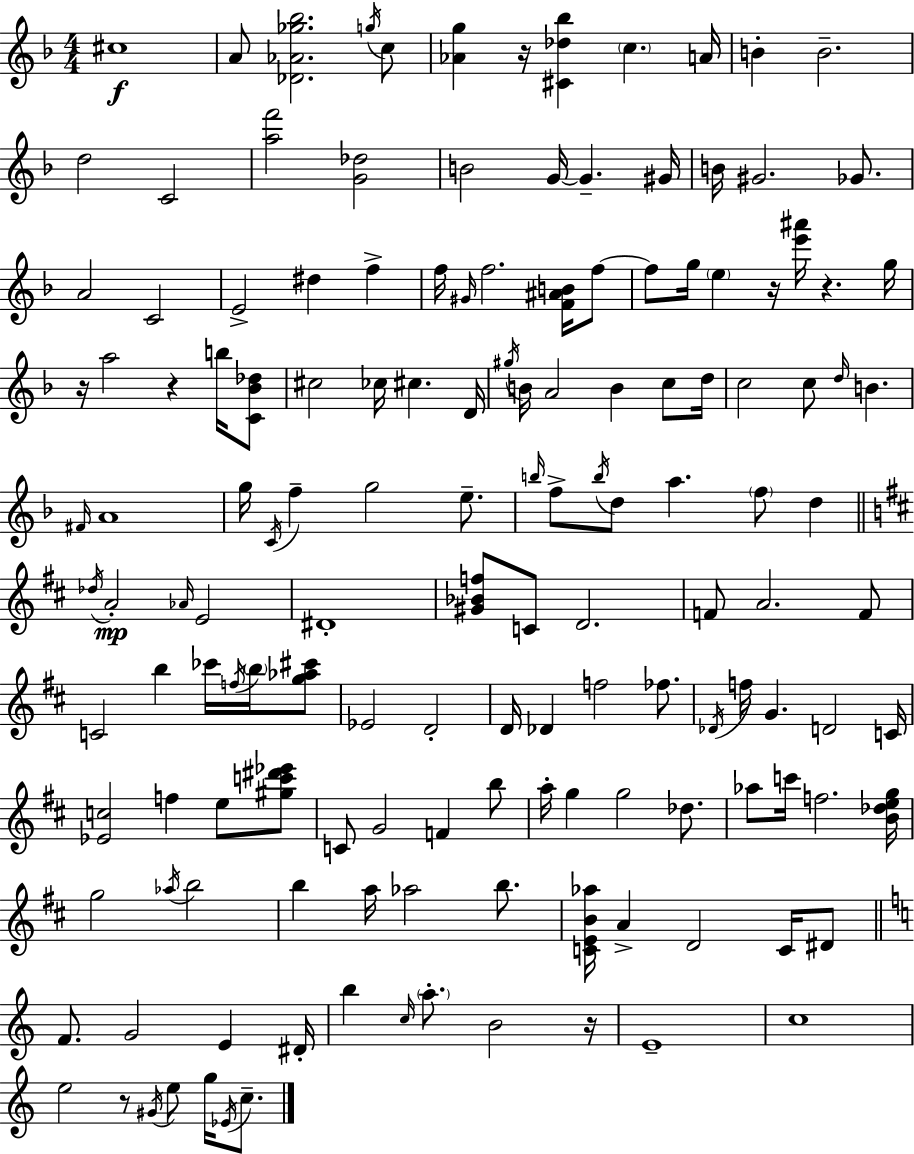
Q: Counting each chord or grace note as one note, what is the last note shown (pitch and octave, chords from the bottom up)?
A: C5